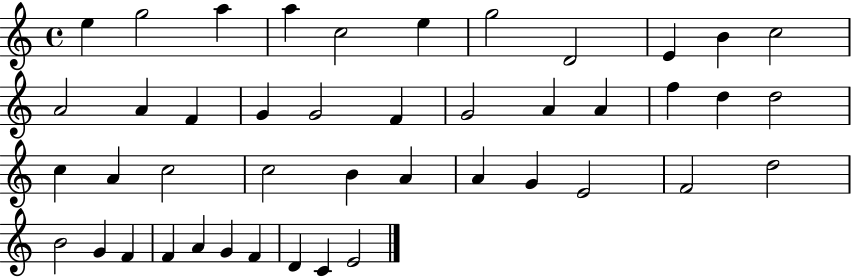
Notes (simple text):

E5/q G5/h A5/q A5/q C5/h E5/q G5/h D4/h E4/q B4/q C5/h A4/h A4/q F4/q G4/q G4/h F4/q G4/h A4/q A4/q F5/q D5/q D5/h C5/q A4/q C5/h C5/h B4/q A4/q A4/q G4/q E4/h F4/h D5/h B4/h G4/q F4/q F4/q A4/q G4/q F4/q D4/q C4/q E4/h